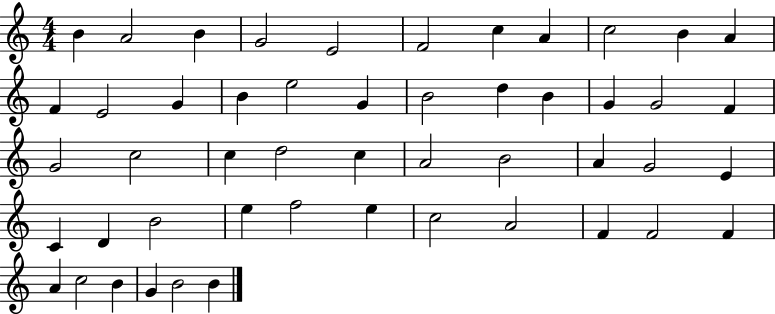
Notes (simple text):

B4/q A4/h B4/q G4/h E4/h F4/h C5/q A4/q C5/h B4/q A4/q F4/q E4/h G4/q B4/q E5/h G4/q B4/h D5/q B4/q G4/q G4/h F4/q G4/h C5/h C5/q D5/h C5/q A4/h B4/h A4/q G4/h E4/q C4/q D4/q B4/h E5/q F5/h E5/q C5/h A4/h F4/q F4/h F4/q A4/q C5/h B4/q G4/q B4/h B4/q